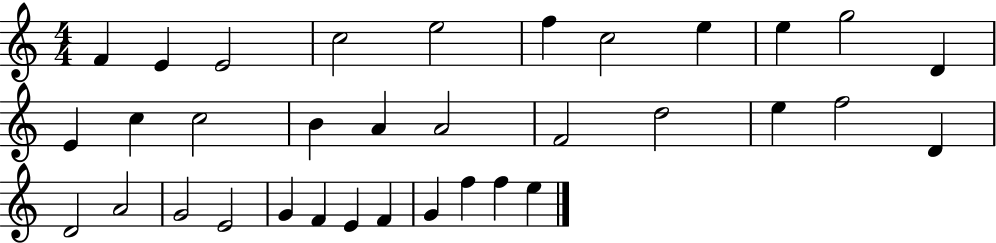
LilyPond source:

{
  \clef treble
  \numericTimeSignature
  \time 4/4
  \key c \major
  f'4 e'4 e'2 | c''2 e''2 | f''4 c''2 e''4 | e''4 g''2 d'4 | \break e'4 c''4 c''2 | b'4 a'4 a'2 | f'2 d''2 | e''4 f''2 d'4 | \break d'2 a'2 | g'2 e'2 | g'4 f'4 e'4 f'4 | g'4 f''4 f''4 e''4 | \break \bar "|."
}